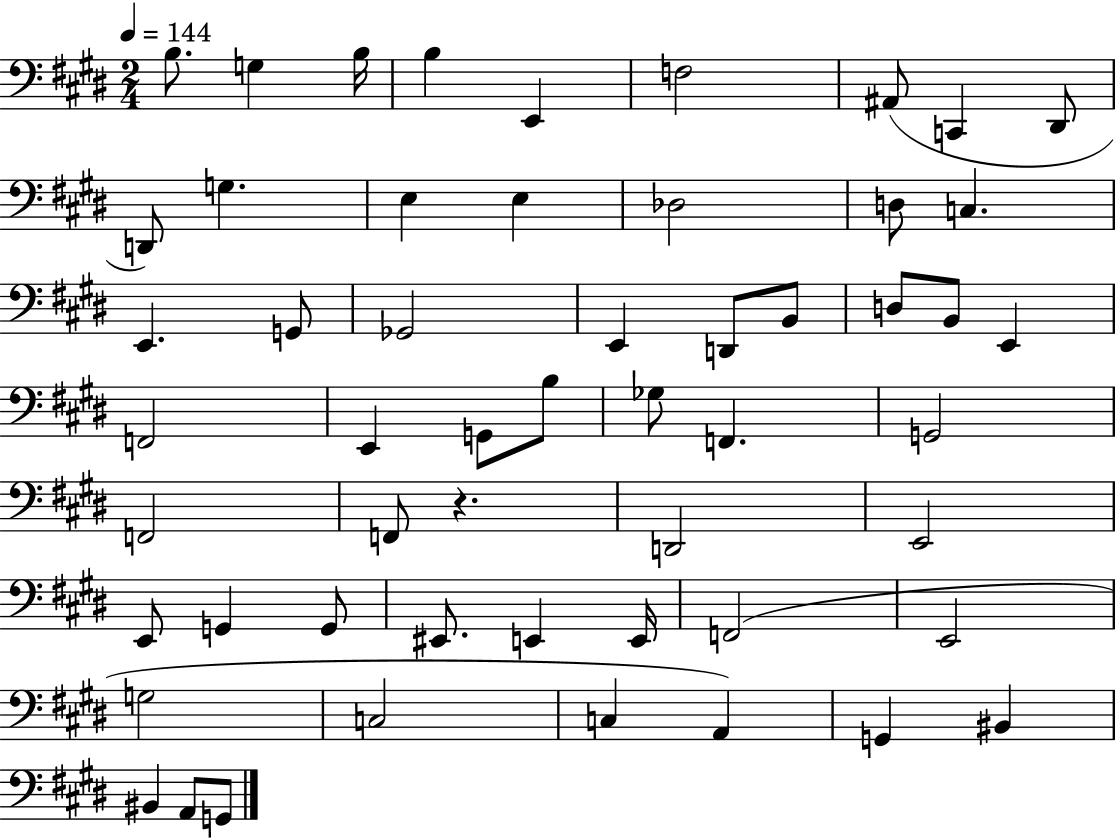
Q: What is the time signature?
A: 2/4